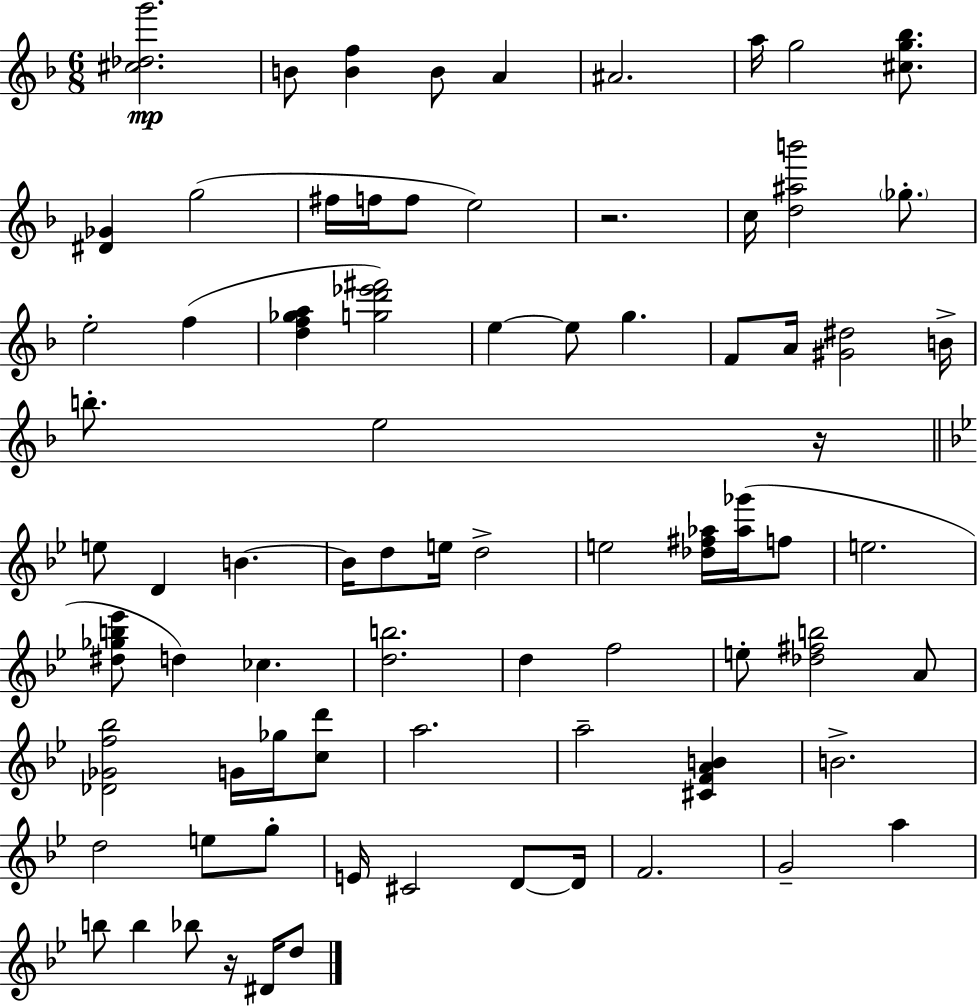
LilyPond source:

{
  \clef treble
  \numericTimeSignature
  \time 6/8
  \key f \major
  <cis'' des'' g'''>2.\mp | b'8 <b' f''>4 b'8 a'4 | ais'2. | a''16 g''2 <cis'' g'' bes''>8. | \break <dis' ges'>4 g''2( | fis''16 f''16 f''8 e''2) | r2. | c''16 <d'' ais'' b'''>2 \parenthesize ges''8.-. | \break e''2-. f''4( | <d'' f'' ges'' a''>4 <g'' d''' ees''' fis'''>2) | e''4~ e''8 g''4. | f'8 a'16 <gis' dis''>2 b'16-> | \break b''8.-. e''2 r16 | \bar "||" \break \key bes \major e''8 d'4 b'4.~ | b'16 d''8 e''16 d''2-> | e''2 <des'' fis'' aes''>16 <aes'' ges'''>16( f''8 | e''2. | \break <dis'' ges'' b'' ees'''>8 d''4) ces''4. | <d'' b''>2. | d''4 f''2 | e''8-. <des'' fis'' b''>2 a'8 | \break <des' ges' f'' bes''>2 g'16 ges''16 <c'' d'''>8 | a''2. | a''2-- <cis' f' a' b'>4 | b'2.-> | \break d''2 e''8 g''8-. | e'16 cis'2 d'8~ d'16 | f'2. | g'2-- a''4 | \break b''8 b''4 bes''8 r16 dis'16 d''8 | \bar "|."
}